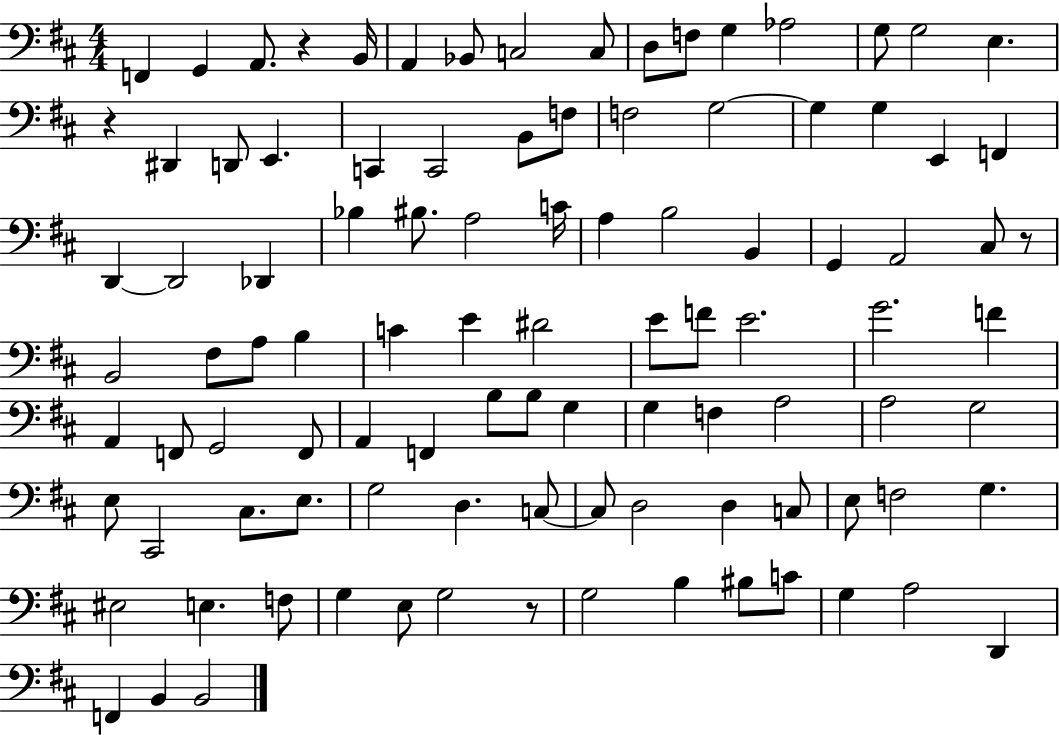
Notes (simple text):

F2/q G2/q A2/e. R/q B2/s A2/q Bb2/e C3/h C3/e D3/e F3/e G3/q Ab3/h G3/e G3/h E3/q. R/q D#2/q D2/e E2/q. C2/q C2/h B2/e F3/e F3/h G3/h G3/q G3/q E2/q F2/q D2/q D2/h Db2/q Bb3/q B#3/e. A3/h C4/s A3/q B3/h B2/q G2/q A2/h C#3/e R/e B2/h F#3/e A3/e B3/q C4/q E4/q D#4/h E4/e F4/e E4/h. G4/h. F4/q A2/q F2/e G2/h F2/e A2/q F2/q B3/e B3/e G3/q G3/q F3/q A3/h A3/h G3/h E3/e C#2/h C#3/e. E3/e. G3/h D3/q. C3/e C3/e D3/h D3/q C3/e E3/e F3/h G3/q. E#3/h E3/q. F3/e G3/q E3/e G3/h R/e G3/h B3/q B#3/e C4/e G3/q A3/h D2/q F2/q B2/q B2/h